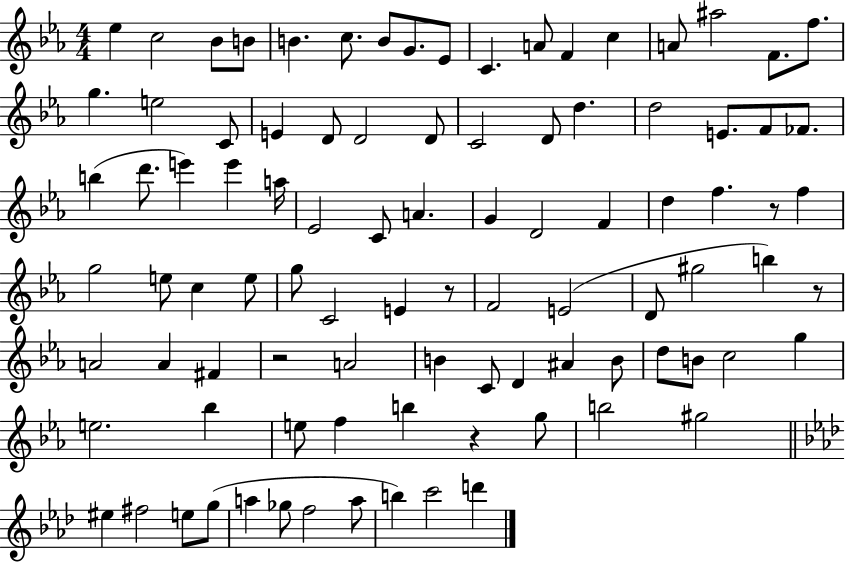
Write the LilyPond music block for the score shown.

{
  \clef treble
  \numericTimeSignature
  \time 4/4
  \key ees \major
  ees''4 c''2 bes'8 b'8 | b'4. c''8. b'8 g'8. ees'8 | c'4. a'8 f'4 c''4 | a'8 ais''2 f'8. f''8. | \break g''4. e''2 c'8 | e'4 d'8 d'2 d'8 | c'2 d'8 d''4. | d''2 e'8. f'8 fes'8. | \break b''4( d'''8. e'''4) e'''4 a''16 | ees'2 c'8 a'4. | g'4 d'2 f'4 | d''4 f''4. r8 f''4 | \break g''2 e''8 c''4 e''8 | g''8 c'2 e'4 r8 | f'2 e'2( | d'8 gis''2 b''4) r8 | \break a'2 a'4 fis'4 | r2 a'2 | b'4 c'8 d'4 ais'4 b'8 | d''8 b'8 c''2 g''4 | \break e''2. bes''4 | e''8 f''4 b''4 r4 g''8 | b''2 gis''2 | \bar "||" \break \key aes \major eis''4 fis''2 e''8 g''8( | a''4 ges''8 f''2 a''8 | b''4) c'''2 d'''4 | \bar "|."
}